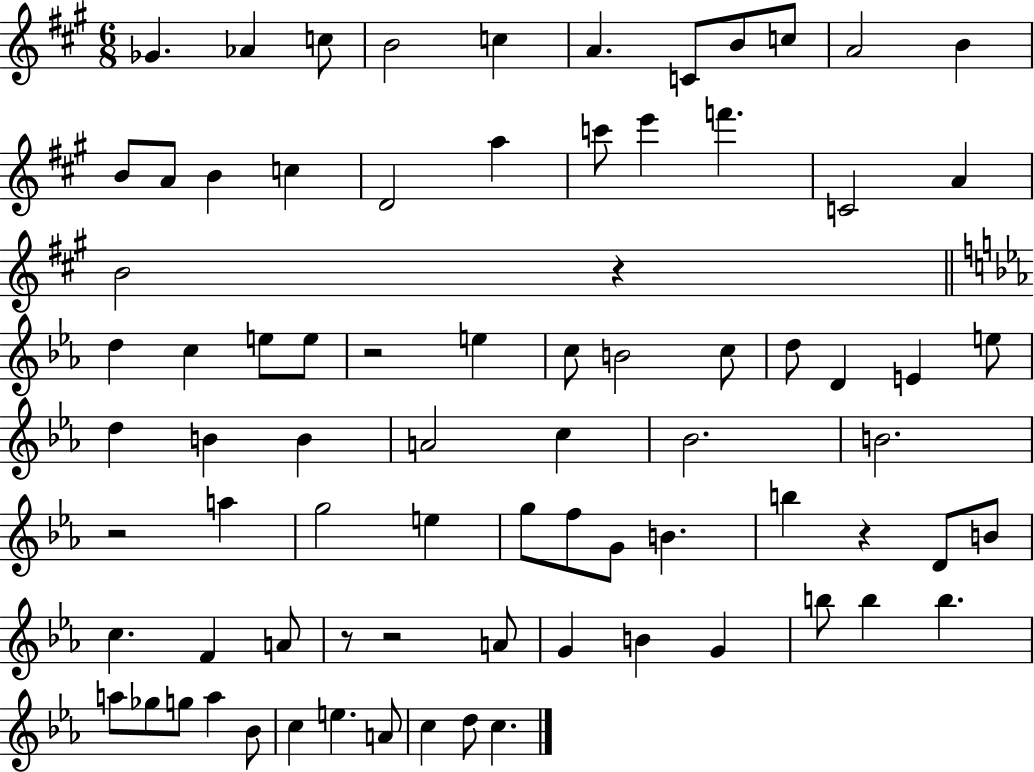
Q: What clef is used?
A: treble